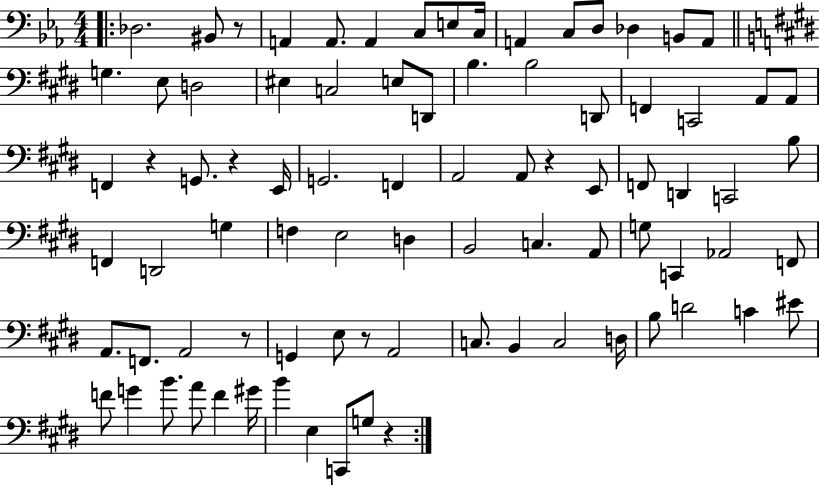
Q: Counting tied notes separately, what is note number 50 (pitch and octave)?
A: G3